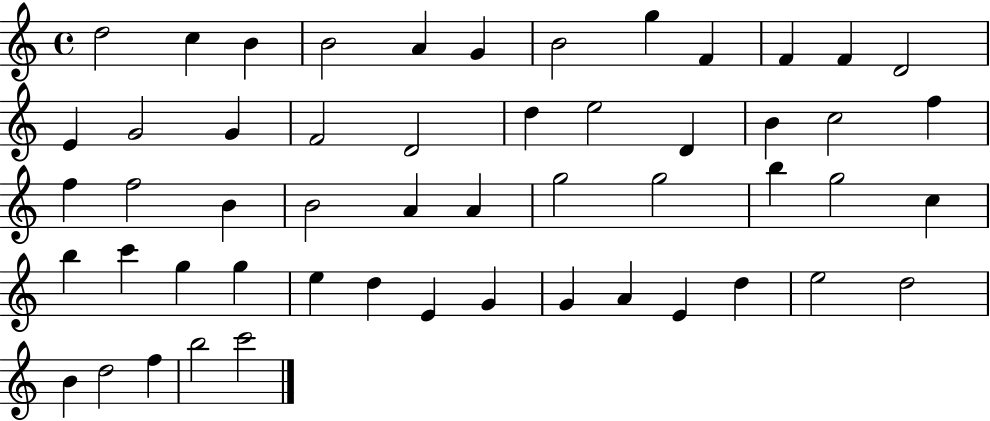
X:1
T:
M:C
L:1/8
K:C
d4 c2 B2 | B4 A2 G2 | B4 g2 F2 | F2 F2 D4 |
E2 G4 G2 | F4 D4 | d2 e4 D2 | B2 c4 f2 |
f2 f4 B2 | B4 A2 A2 | g4 g4 | b2 g4 c2 |
b2 c'2 g2 g2 | e2 d2 E2 G2 | G2 A2 E2 d2 | e4 d4 |
B2 d4 f2 | b4 c'4 |]